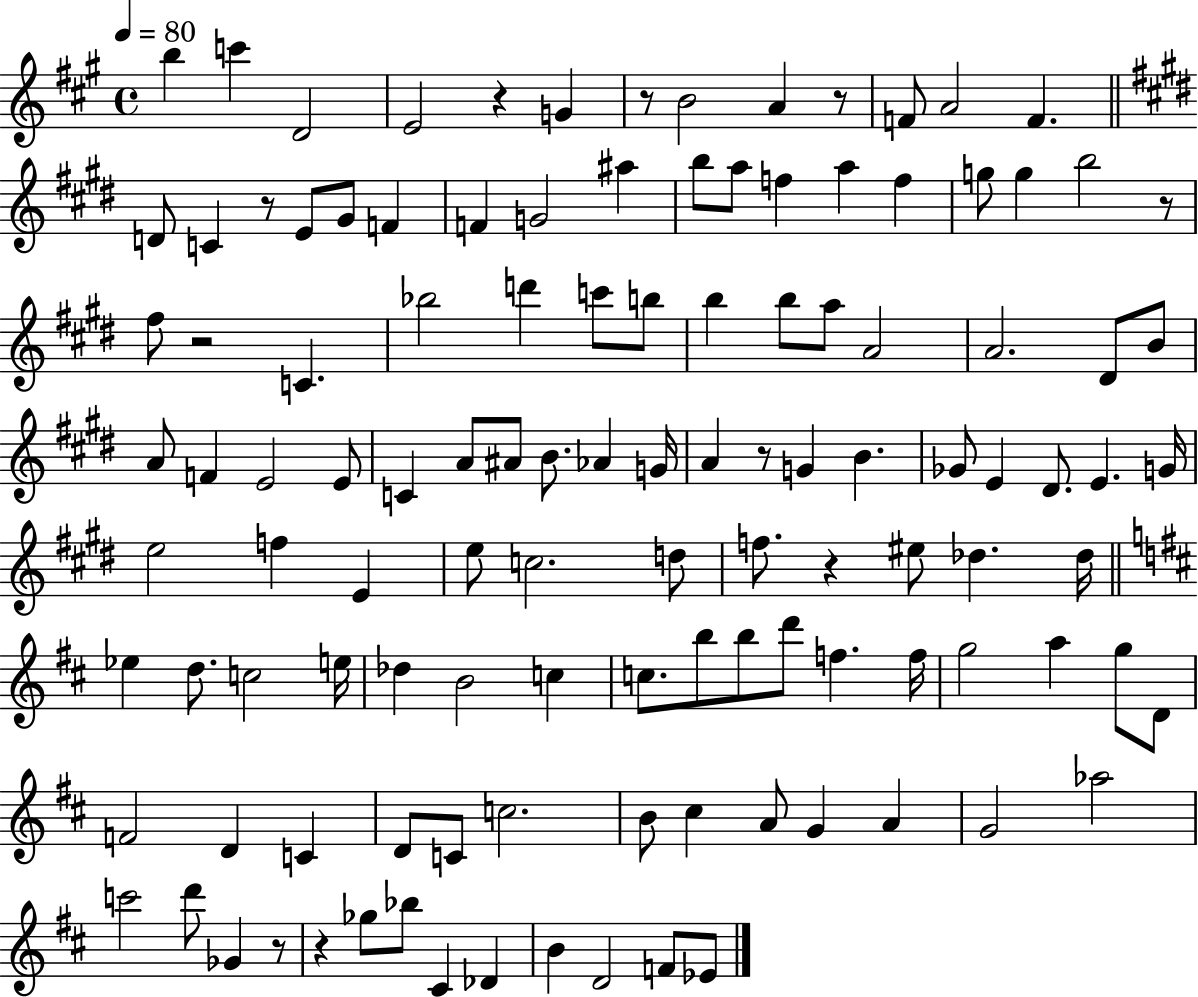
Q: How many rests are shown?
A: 10